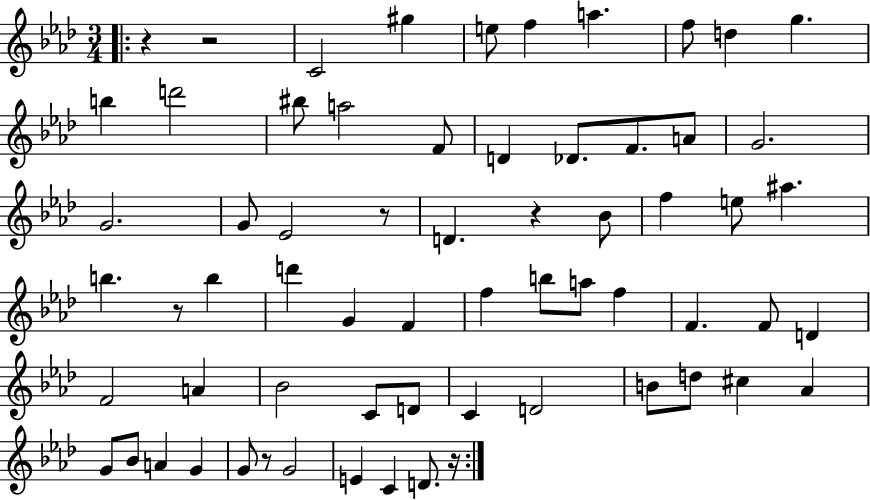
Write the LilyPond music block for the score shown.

{
  \clef treble
  \numericTimeSignature
  \time 3/4
  \key aes \major
  \repeat volta 2 { \bar ".|:" r4 r2 | c'2 gis''4 | e''8 f''4 a''4. | f''8 d''4 g''4. | \break b''4 d'''2 | bis''8 a''2 f'8 | d'4 des'8. f'8. a'8 | g'2. | \break g'2. | g'8 ees'2 r8 | d'4. r4 bes'8 | f''4 e''8 ais''4. | \break b''4. r8 b''4 | d'''4 g'4 f'4 | f''4 b''8 a''8 f''4 | f'4. f'8 d'4 | \break f'2 a'4 | bes'2 c'8 d'8 | c'4 d'2 | b'8 d''8 cis''4 aes'4 | \break g'8 bes'8 a'4 g'4 | g'8 r8 g'2 | e'4 c'4 d'8. r16 | }
}